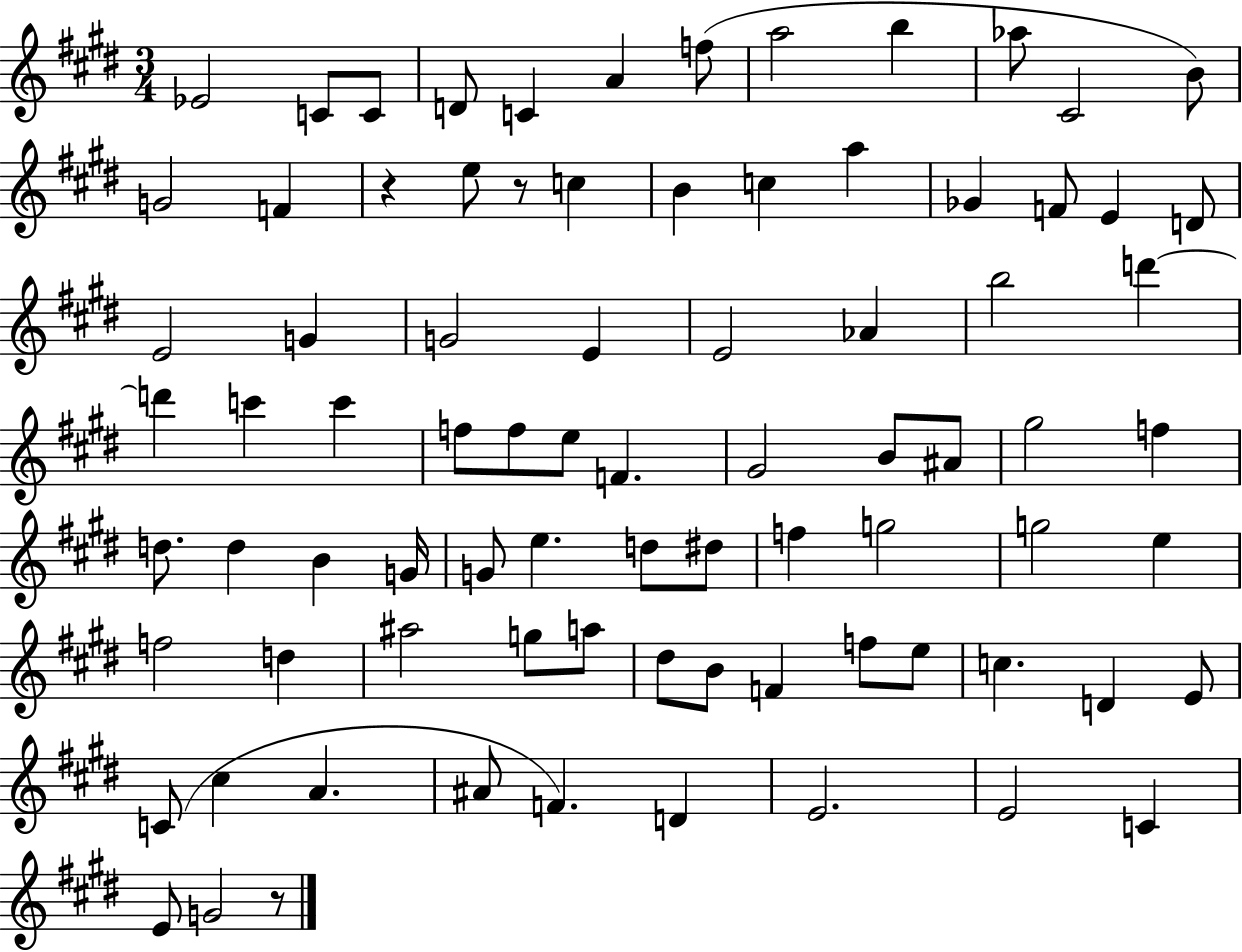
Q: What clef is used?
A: treble